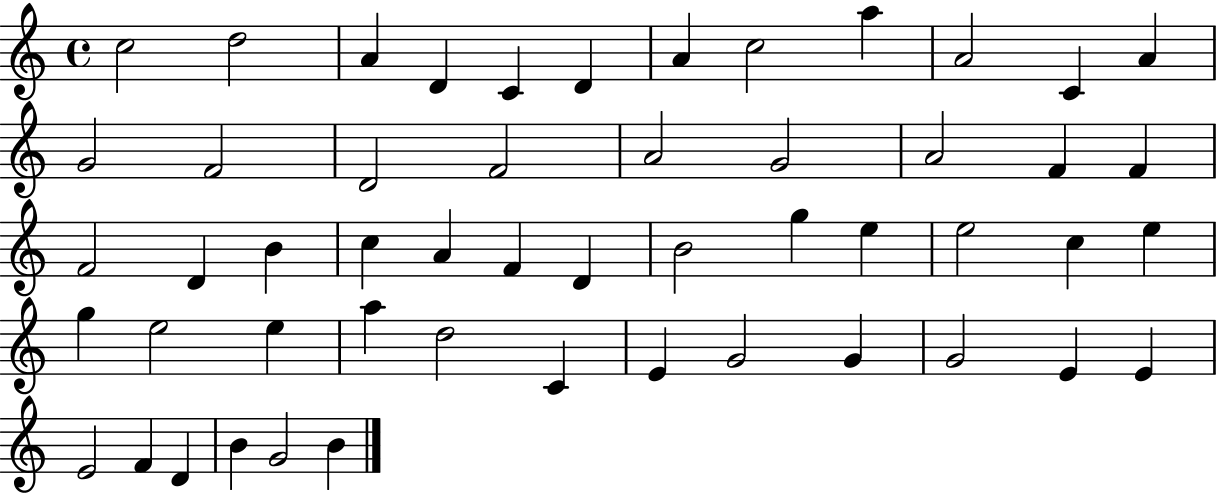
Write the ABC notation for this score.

X:1
T:
M:C
L:1/8
K:C
c4 d4 | A2 D2 C2 D2 | A2 c4 a2 | A4 C2 A2 |
G4 F4 | D4 F4 | A4 G4 | A4 F2 F2 |
F4 D2 B2 | c2 A2 F2 D2 | B4 g2 e2 | e4 c2 e2 |
g2 e4 e2 | a2 d4 C2 | E2 G4 G2 | G4 E2 E2 |
E4 F2 D2 | B2 G4 B2 |]